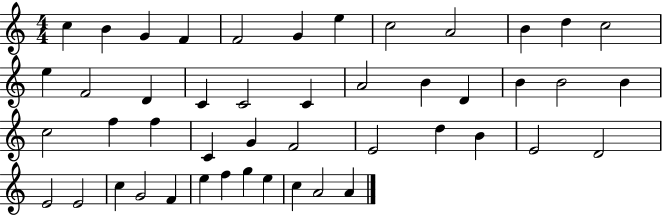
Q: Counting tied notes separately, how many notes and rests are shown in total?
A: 47